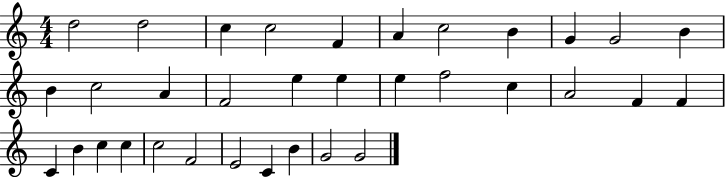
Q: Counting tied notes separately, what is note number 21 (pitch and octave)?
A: A4